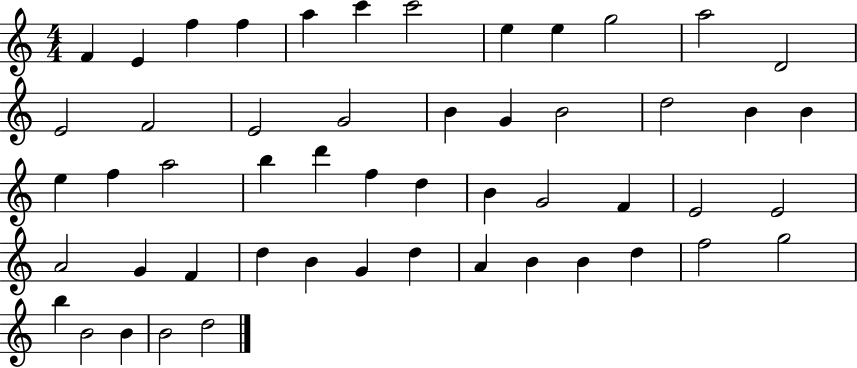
X:1
T:
M:4/4
L:1/8
K:C
F2 E2 f2 f2 | a2 c'2 c'4 | e2 e2 g4 | a4 D4 |
E4 F4 | E4 G4 | B2 G2 B4 | d4 B2 B2 |
e2 f2 a4 | b2 d'2 f2 d2 | B2 G4 F2 | E4 E4 |
A4 G2 F2 | d2 B2 G2 d2 | A2 B2 B2 d2 | f4 g4 |
b2 B4 B2 | B4 d4 |]